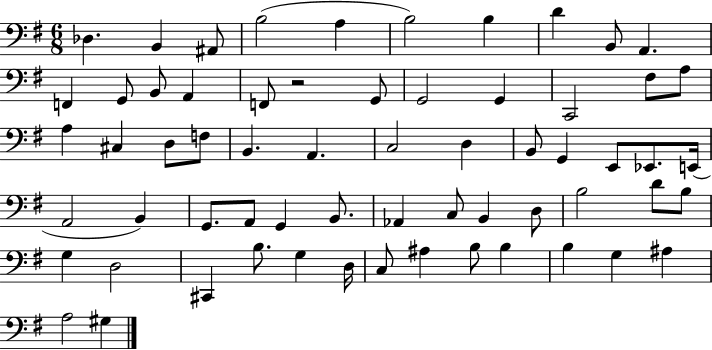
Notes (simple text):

Db3/q. B2/q A#2/e B3/h A3/q B3/h B3/q D4/q B2/e A2/q. F2/q G2/e B2/e A2/q F2/e R/h G2/e G2/h G2/q C2/h F#3/e A3/e A3/q C#3/q D3/e F3/e B2/q. A2/q. C3/h D3/q B2/e G2/q E2/e Eb2/e. E2/s A2/h B2/q G2/e. A2/e G2/q B2/e. Ab2/q C3/e B2/q D3/e B3/h D4/e B3/e G3/q D3/h C#2/q B3/e. G3/q D3/s C3/e A#3/q B3/e B3/q B3/q G3/q A#3/q A3/h G#3/q